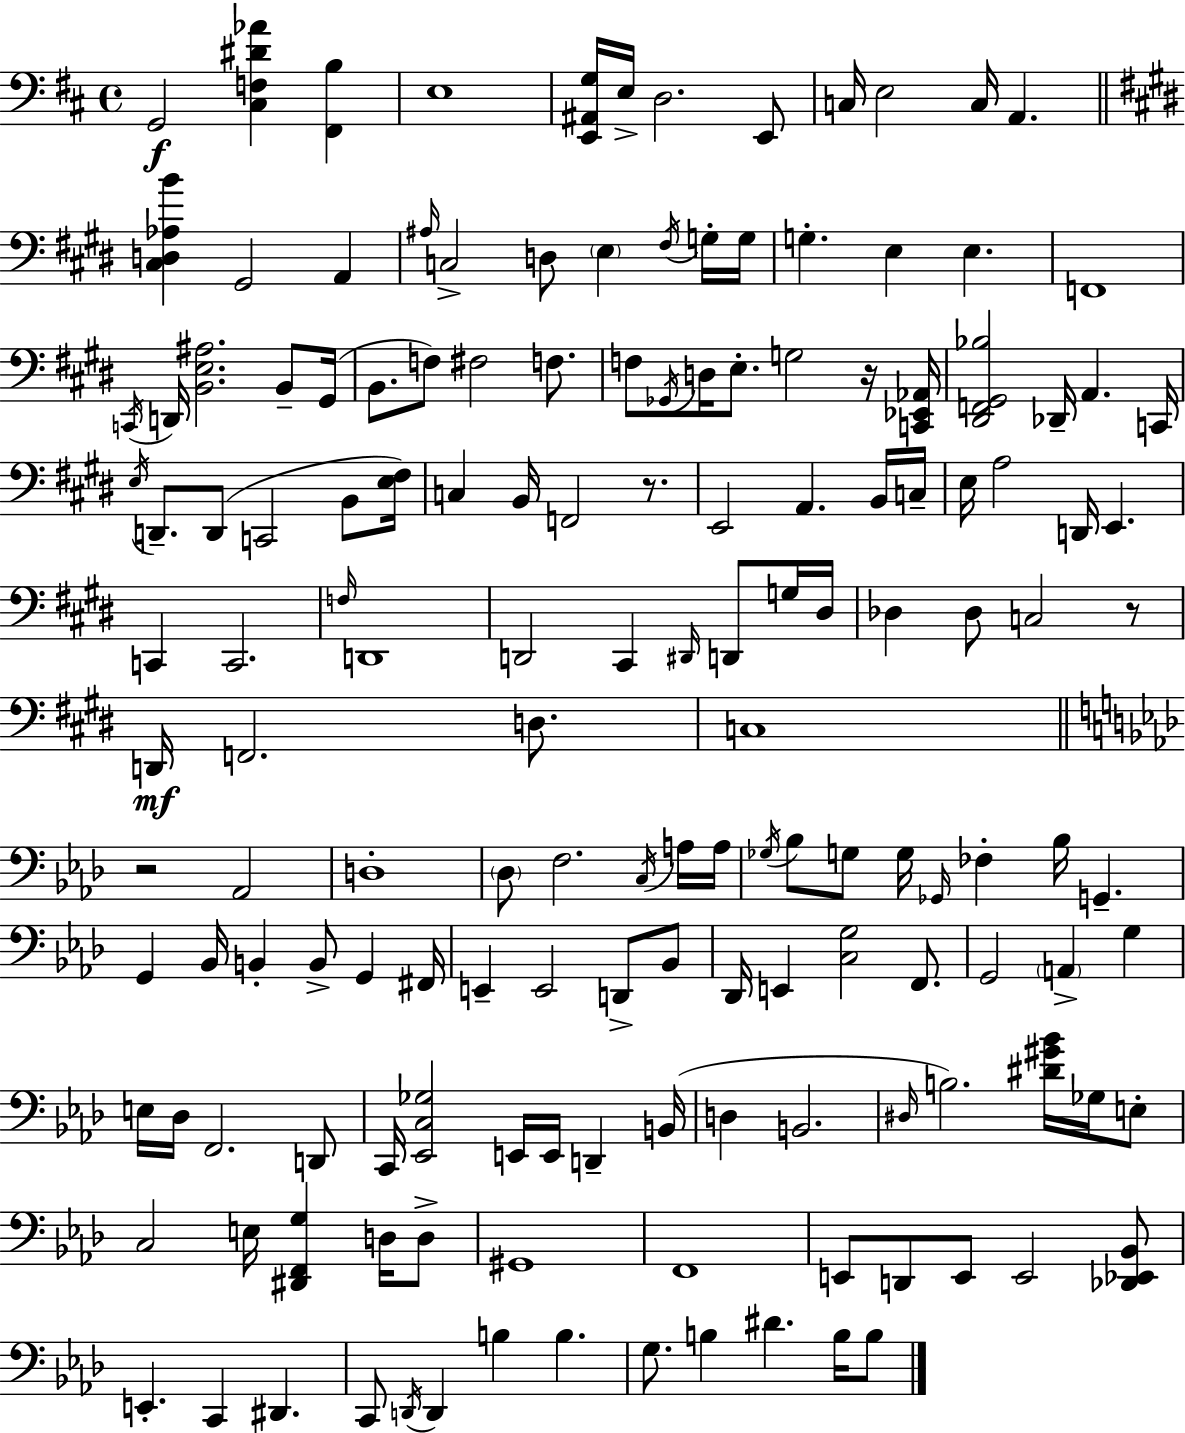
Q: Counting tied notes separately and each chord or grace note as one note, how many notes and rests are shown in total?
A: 157